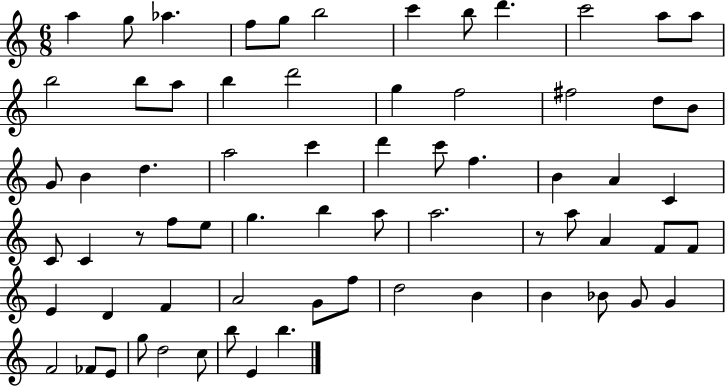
{
  \clef treble
  \numericTimeSignature
  \time 6/8
  \key c \major
  a''4 g''8 aes''4. | f''8 g''8 b''2 | c'''4 b''8 d'''4. | c'''2 a''8 a''8 | \break b''2 b''8 a''8 | b''4 d'''2 | g''4 f''2 | fis''2 d''8 b'8 | \break g'8 b'4 d''4. | a''2 c'''4 | d'''4 c'''8 f''4. | b'4 a'4 c'4 | \break c'8 c'4 r8 f''8 e''8 | g''4. b''4 a''8 | a''2. | r8 a''8 a'4 f'8 f'8 | \break e'4 d'4 f'4 | a'2 g'8 f''8 | d''2 b'4 | b'4 bes'8 g'8 g'4 | \break f'2 fes'8 e'8 | g''8 d''2 c''8 | b''8 e'4 b''4. | \bar "|."
}